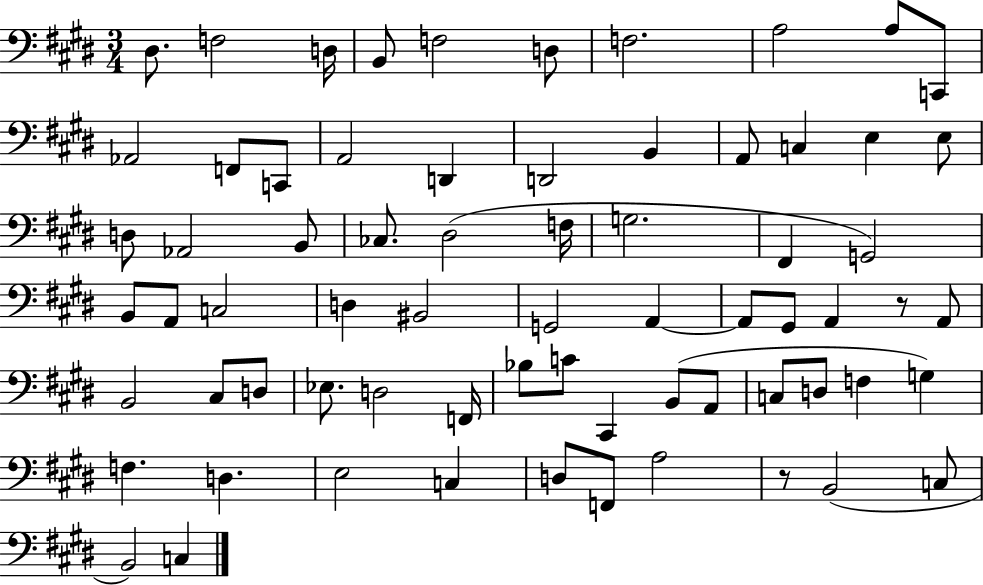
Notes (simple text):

D#3/e. F3/h D3/s B2/e F3/h D3/e F3/h. A3/h A3/e C2/e Ab2/h F2/e C2/e A2/h D2/q D2/h B2/q A2/e C3/q E3/q E3/e D3/e Ab2/h B2/e Cb3/e. D#3/h F3/s G3/h. F#2/q G2/h B2/e A2/e C3/h D3/q B#2/h G2/h A2/q A2/e G#2/e A2/q R/e A2/e B2/h C#3/e D3/e Eb3/e. D3/h F2/s Bb3/e C4/e C#2/q B2/e A2/e C3/e D3/e F3/q G3/q F3/q. D3/q. E3/h C3/q D3/e F2/e A3/h R/e B2/h C3/e B2/h C3/q